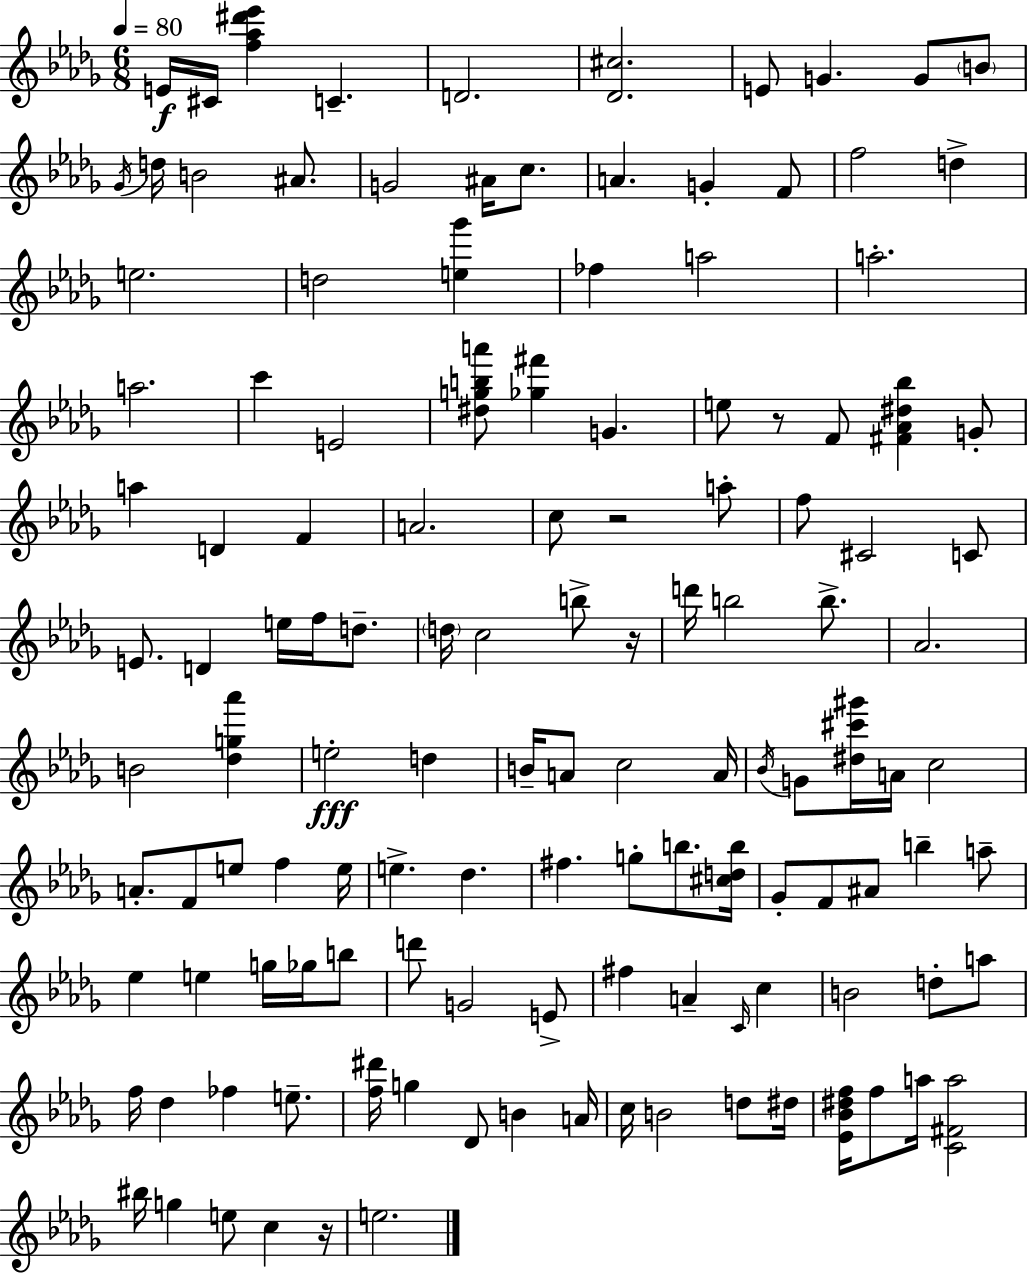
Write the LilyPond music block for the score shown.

{
  \clef treble
  \numericTimeSignature
  \time 6/8
  \key bes \minor
  \tempo 4 = 80
  e'16\f cis'16 <f'' aes'' dis''' ees'''>4 c'4.-- | d'2. | <des' cis''>2. | e'8 g'4. g'8 \parenthesize b'8 | \break \acciaccatura { ges'16 } d''16 b'2 ais'8. | g'2 ais'16 c''8. | a'4. g'4-. f'8 | f''2 d''4-> | \break e''2. | d''2 <e'' ges'''>4 | fes''4 a''2 | a''2.-. | \break a''2. | c'''4 e'2 | <dis'' g'' b'' a'''>8 <ges'' fis'''>4 g'4. | e''8 r8 f'8 <fis' aes' dis'' bes''>4 g'8-. | \break a''4 d'4 f'4 | a'2. | c''8 r2 a''8-. | f''8 cis'2 c'8 | \break e'8. d'4 e''16 f''16 d''8.-- | \parenthesize d''16 c''2 b''8-> r16 | d'''16 b''2 b''8.-> | aes'2. | \break b'2 <des'' g'' aes'''>4 | e''2-.\fff d''4 | b'16-- a'8 c''2 a'16 | \acciaccatura { bes'16 } g'8 <dis'' cis''' gis'''>16 a'16 c''2 | \break a'8.-. f'8 e''8 f''4 e''16 | e''4.-> des''4. | fis''4. g''8-. b''8. <cis'' d'' b''>16 | ges'8-. f'8 ais'8 b''4-- a''8-- | \break ees''4 e''4 g''16 ges''16 b''8 | d'''8 g'2 e'8-> | fis''4 a'4-- \grace { c'16 } c''4 | b'2 d''8-. a''8 | \break f''16 des''4 fes''4 e''8.-- | <f'' dis'''>16 g''4 des'8 b'4 a'16 | c''16 b'2 d''8 dis''16 | <ees' bes' dis'' f''>16 f''8 a''16 <c' fis' a''>2 | \break bis''16 g''4 e''8 c''4 r16 | e''2. | \bar "|."
}